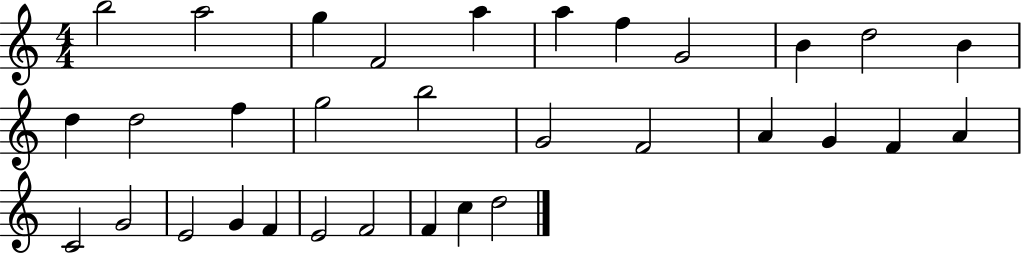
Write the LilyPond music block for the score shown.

{
  \clef treble
  \numericTimeSignature
  \time 4/4
  \key c \major
  b''2 a''2 | g''4 f'2 a''4 | a''4 f''4 g'2 | b'4 d''2 b'4 | \break d''4 d''2 f''4 | g''2 b''2 | g'2 f'2 | a'4 g'4 f'4 a'4 | \break c'2 g'2 | e'2 g'4 f'4 | e'2 f'2 | f'4 c''4 d''2 | \break \bar "|."
}